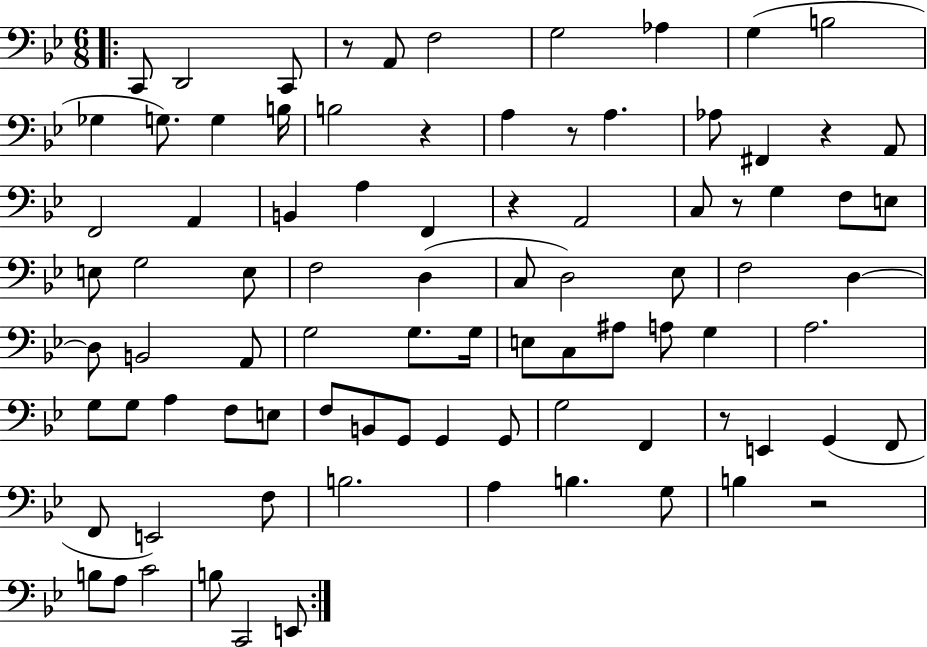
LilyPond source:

{
  \clef bass
  \numericTimeSignature
  \time 6/8
  \key bes \major
  \repeat volta 2 { \bar ".|:" c,8 d,2 c,8 | r8 a,8 f2 | g2 aes4 | g4( b2 | \break ges4 g8.) g4 b16 | b2 r4 | a4 r8 a4. | aes8 fis,4 r4 a,8 | \break f,2 a,4 | b,4 a4 f,4 | r4 a,2 | c8 r8 g4 f8 e8 | \break e8 g2 e8 | f2 d4( | c8 d2) ees8 | f2 d4~ | \break d8 b,2 a,8 | g2 g8. g16 | e8 c8 ais8 a8 g4 | a2. | \break g8 g8 a4 f8 e8 | f8 b,8 g,8 g,4 g,8 | g2 f,4 | r8 e,4 g,4( f,8 | \break f,8 e,2) f8 | b2. | a4 b4. g8 | b4 r2 | \break b8 a8 c'2 | b8 c,2 e,8 | }
}